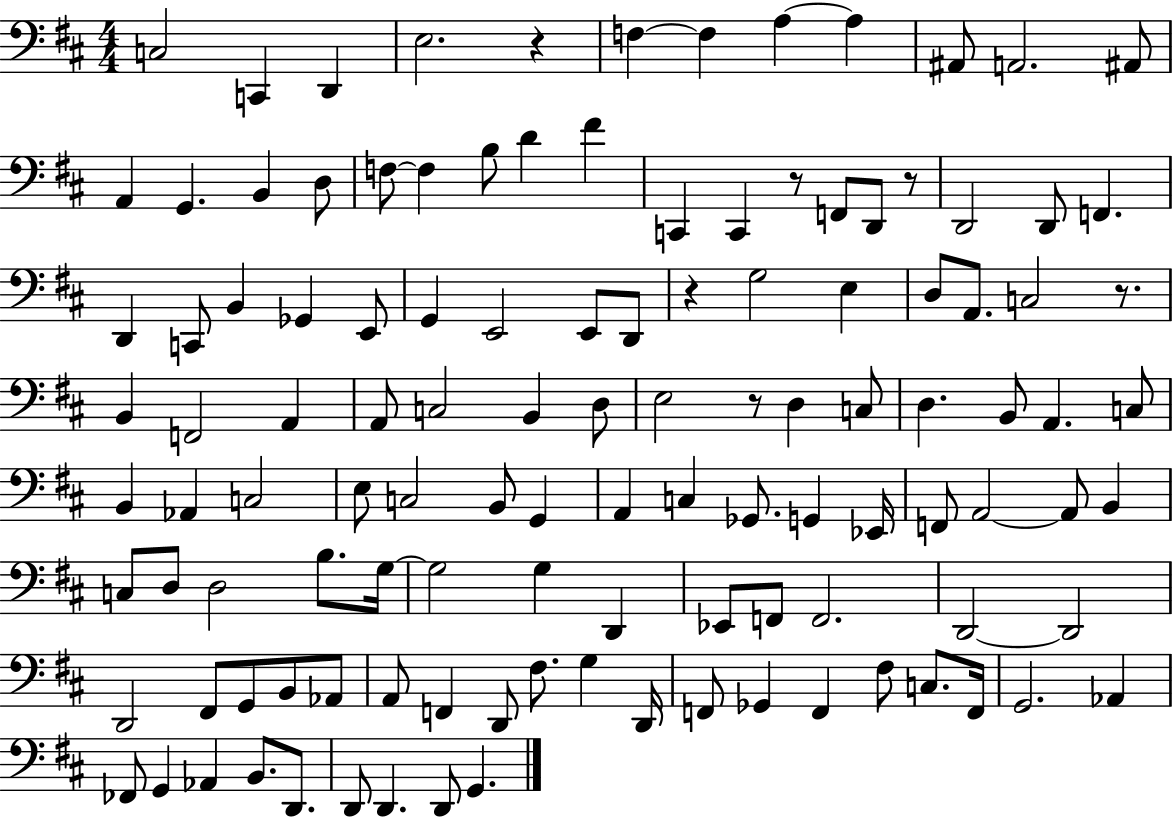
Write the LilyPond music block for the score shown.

{
  \clef bass
  \numericTimeSignature
  \time 4/4
  \key d \major
  c2 c,4 d,4 | e2. r4 | f4~ f4 a4~ a4 | ais,8 a,2. ais,8 | \break a,4 g,4. b,4 d8 | f8~ f4 b8 d'4 fis'4 | c,4 c,4 r8 f,8 d,8 r8 | d,2 d,8 f,4. | \break d,4 c,8 b,4 ges,4 e,8 | g,4 e,2 e,8 d,8 | r4 g2 e4 | d8 a,8. c2 r8. | \break b,4 f,2 a,4 | a,8 c2 b,4 d8 | e2 r8 d4 c8 | d4. b,8 a,4. c8 | \break b,4 aes,4 c2 | e8 c2 b,8 g,4 | a,4 c4 ges,8. g,4 ees,16 | f,8 a,2~ a,8 b,4 | \break c8 d8 d2 b8. g16~ | g2 g4 d,4 | ees,8 f,8 f,2. | d,2~ d,2 | \break d,2 fis,8 g,8 b,8 aes,8 | a,8 f,4 d,8 fis8. g4 d,16 | f,8 ges,4 f,4 fis8 c8. f,16 | g,2. aes,4 | \break fes,8 g,4 aes,4 b,8. d,8. | d,8 d,4. d,8 g,4. | \bar "|."
}